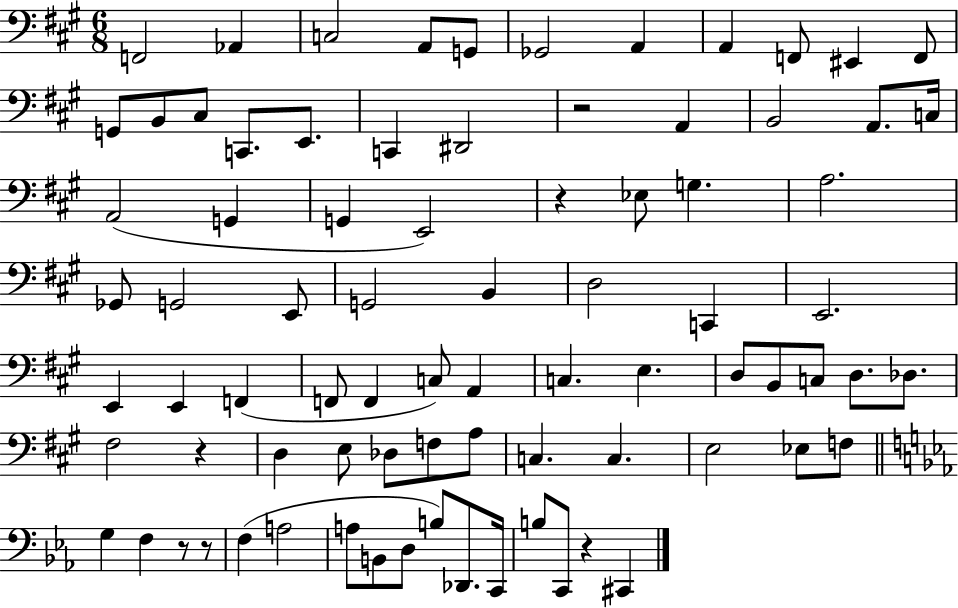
{
  \clef bass
  \numericTimeSignature
  \time 6/8
  \key a \major
  f,2 aes,4 | c2 a,8 g,8 | ges,2 a,4 | a,4 f,8 eis,4 f,8 | \break g,8 b,8 cis8 c,8. e,8. | c,4 dis,2 | r2 a,4 | b,2 a,8. c16 | \break a,2( g,4 | g,4 e,2) | r4 ees8 g4. | a2. | \break ges,8 g,2 e,8 | g,2 b,4 | d2 c,4 | e,2. | \break e,4 e,4 f,4( | f,8 f,4 c8) a,4 | c4. e4. | d8 b,8 c8 d8. des8. | \break fis2 r4 | d4 e8 des8 f8 a8 | c4. c4. | e2 ees8 f8 | \break \bar "||" \break \key ees \major g4 f4 r8 r8 | f4( a2 | a8 b,8 d8 b8) des,8. c,16 | b8 c,8 r4 cis,4 | \break \bar "|."
}